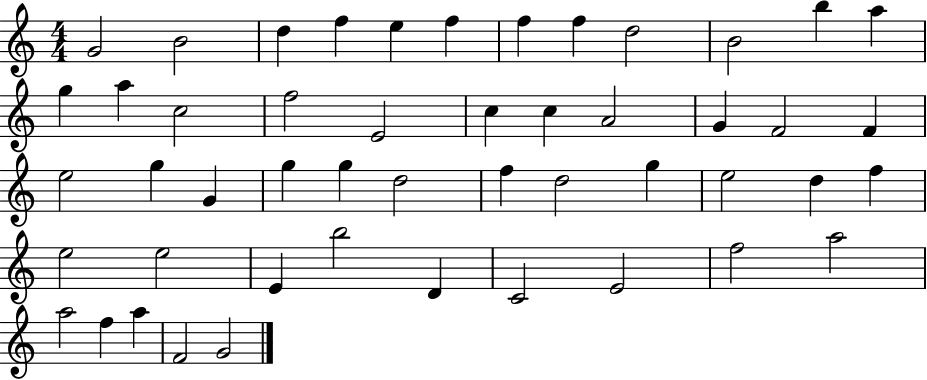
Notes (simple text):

G4/h B4/h D5/q F5/q E5/q F5/q F5/q F5/q D5/h B4/h B5/q A5/q G5/q A5/q C5/h F5/h E4/h C5/q C5/q A4/h G4/q F4/h F4/q E5/h G5/q G4/q G5/q G5/q D5/h F5/q D5/h G5/q E5/h D5/q F5/q E5/h E5/h E4/q B5/h D4/q C4/h E4/h F5/h A5/h A5/h F5/q A5/q F4/h G4/h